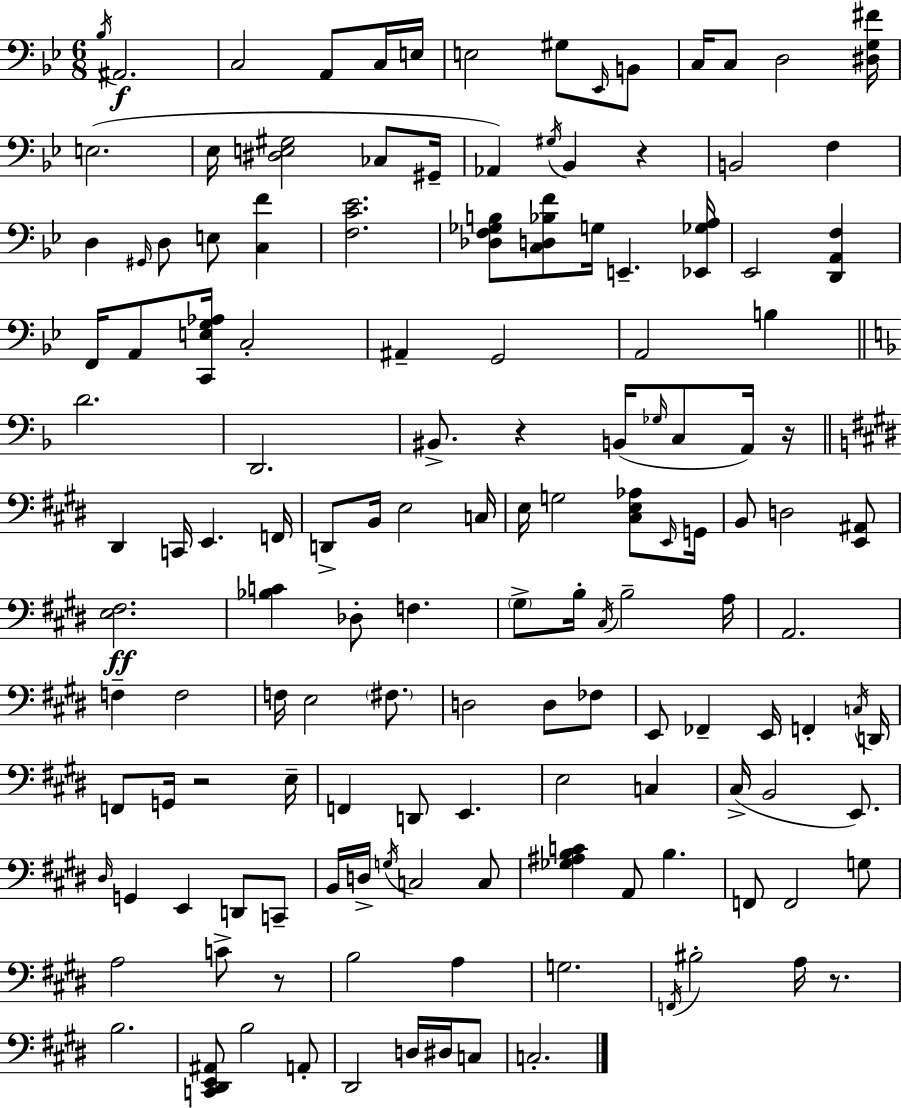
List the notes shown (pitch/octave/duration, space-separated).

{Bb3/s} A#2/h. C3/h A2/e C3/s E3/s E3/h G#3/e {Eb2/s} B2/e C3/s C3/e D3/h [D#3,G3,F#4]/s E3/h. Eb3/s [D#3,E3,G#3]/h Cb3/e G#2/s Ab2/q {G#3/s} Bb2/q R/q B2/h F3/q D3/q {G#2/s} D3/e E3/e [C3,F4]/q [F3,C4,Eb4]/h. [Db3,F3,Gb3,B3]/e [C3,D3,Bb3,F4]/e G3/s E2/q. [Eb2,Gb3,A3]/s Eb2/h [D2,A2,F3]/q F2/s A2/e [C2,E3,G3,Ab3]/s C3/h A#2/q G2/h A2/h B3/q D4/h. D2/h. B#2/e. R/q B2/s {Gb3/s} C3/e A2/s R/s D#2/q C2/s E2/q. F2/s D2/e B2/s E3/h C3/s E3/s G3/h [C#3,E3,Ab3]/e {E2/s} G2/s B2/e D3/h [E2,A#2]/e [E3,F#3]/h. [Bb3,C4]/q Db3/e F3/q. G#3/e B3/s {C#3/s} B3/h A3/s A2/h. F3/q F3/h F3/s E3/h F#3/e. D3/h D3/e Fb3/e E2/e Fb2/q E2/s F2/q {C3/s} D2/s F2/e G2/s R/h E3/s F2/q D2/e E2/q. E3/h C3/q C#3/s B2/h E2/e. {D#3/s} G2/q E2/q D2/e C2/e B2/s D3/s {G3/s} C3/h C3/e [Gb3,A#3,B3,C4]/q A2/e B3/q. F2/e F2/h G3/e A3/h C4/e R/e B3/h A3/q G3/h. {F2/s} B#3/h A3/s R/e. B3/h. [C2,D#2,E2,A#2]/e B3/h A2/e D#2/h D3/s D#3/s C3/e C3/h.